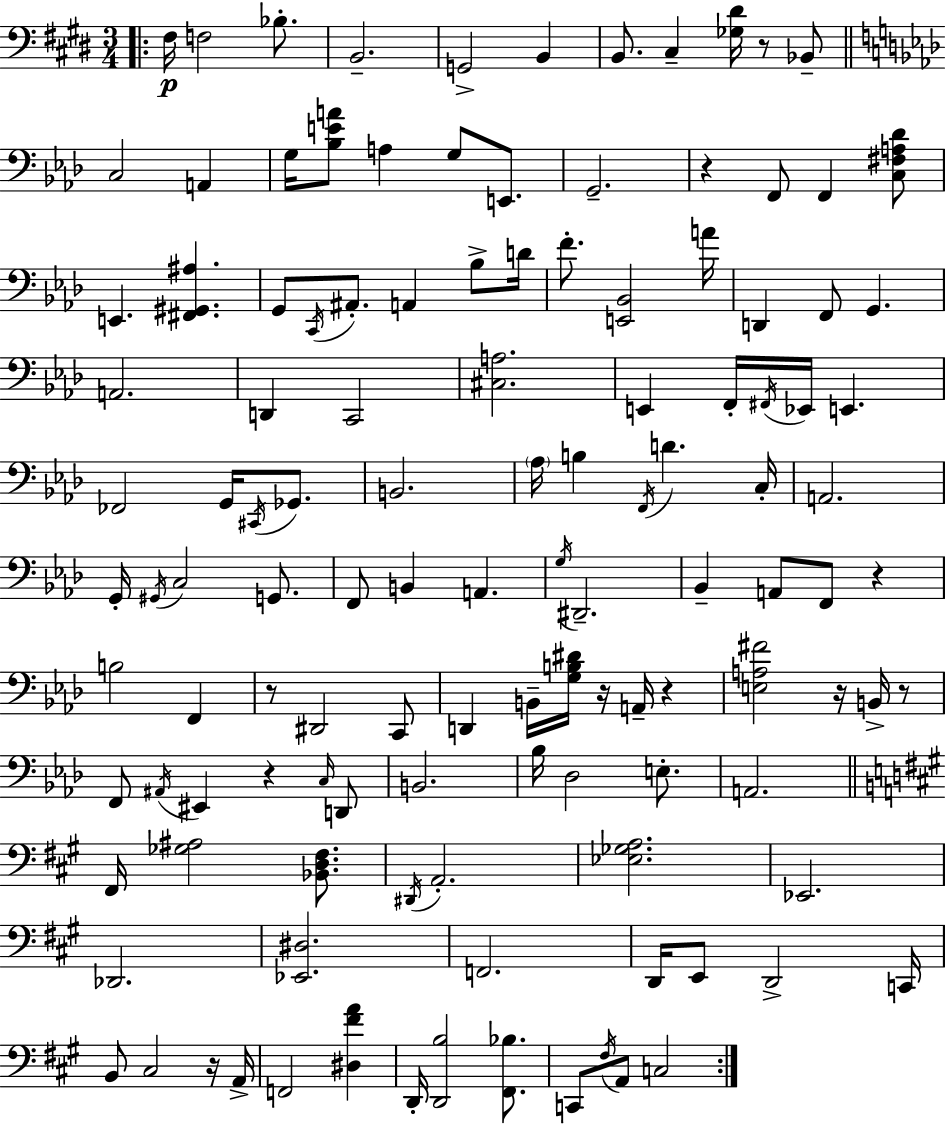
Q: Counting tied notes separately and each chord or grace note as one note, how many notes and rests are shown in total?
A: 123